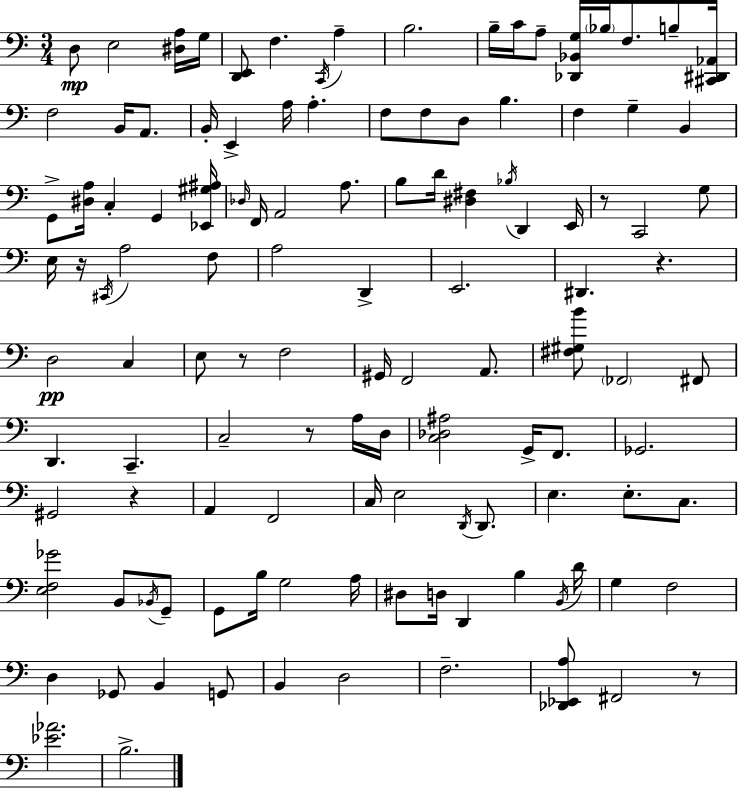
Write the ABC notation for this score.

X:1
T:
M:3/4
L:1/8
K:Am clef=bass
!mp!D, E,4 [^D,A,]/2 G,/2 | [D,,E,,] F,3 {/C,,/2} !tenuto!A,2 | B,6 | !tenuto!B,/2 C/2 !tenuto!A, [_D,,_B,,G,]/2 _B,/2 F,3/2 !tenuto!=B, [^C,,^D,,_A,,]/2 |
F,4 B,,/2 A,,3/2 | .B,,/2 !accent!E,,2 A,/2 .A,3 | F, F, D, B,3 | F,2 !tenuto!G,2 B,,2 |
!accent!G,, [^D,A,]/2 .C,2 G,,2 [_E,,^G,^A,]/2 | {_D,/2} F,,/2 A,,4 A,3/2 | B, D/2 [^D,^F,]2 {/_B,/2} =D,,2 E,,/2 | z C,,4 G, |
E,/2 z/2 {/^C,,/2} A,4 F, | A,4 !accent!D,,2 | E,,6 | ^D,,3 z3 |
!pp!D,4 C,2 | E, z F,4 | ^G,,/2 F,,4 A,,3/2 | [^F,^G,B] _F,,4 ^F,, |
D,,3 !tenuto!C,,3 | !tenuto!C,4 z A,/2 D,/2 | [C,_D,^A,]4 !accent!G,,/2 F,,3/2 | _G,,6 |
^G,,4 z2 | A,,2 F,,4 | C,/2 E,4 {/D,,/2} D,,3/2 | E,3 .E,3/2 C,3/2 |
[E,F,_G]4 B,, {/_B,,/2} !tenuto!=G,, | G,, B,/2 G,4 A,/2 | ^D, =D,/2 =D,,2 B,2 {/B,,/2} =D/2 | G,2 F,4 |
D,2 _G,, B,,2 =G,, | B,,2 D,4 | !tenuto!F,6 | [_D,,_E,,A,] ^F,,4 z |
[_E_A]6 | !accent!B,6 |]